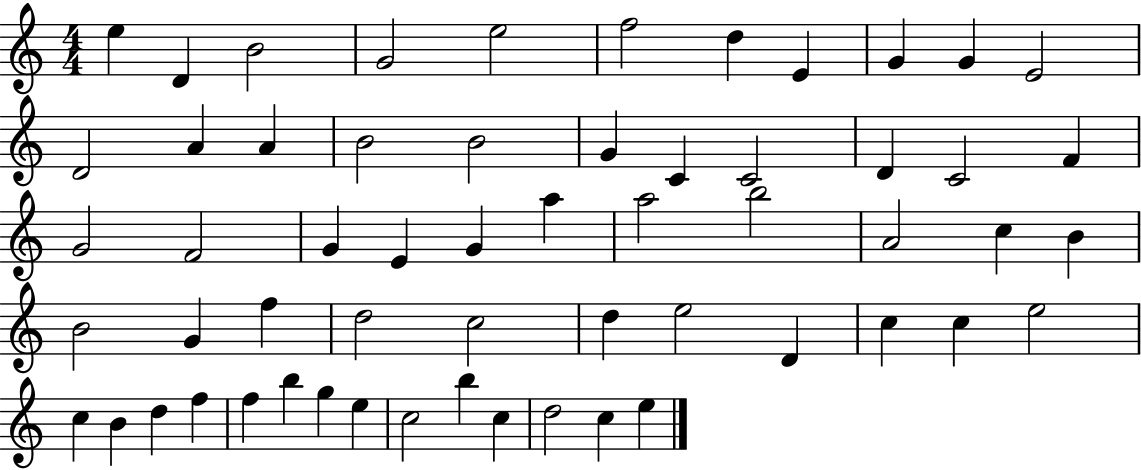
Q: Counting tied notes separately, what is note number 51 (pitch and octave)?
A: G5